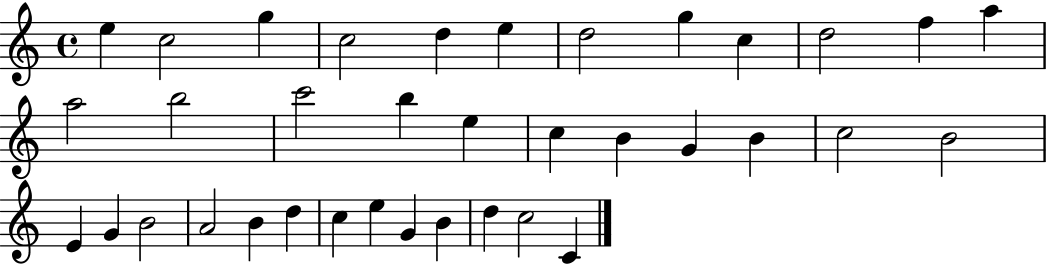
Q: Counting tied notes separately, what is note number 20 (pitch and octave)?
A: G4